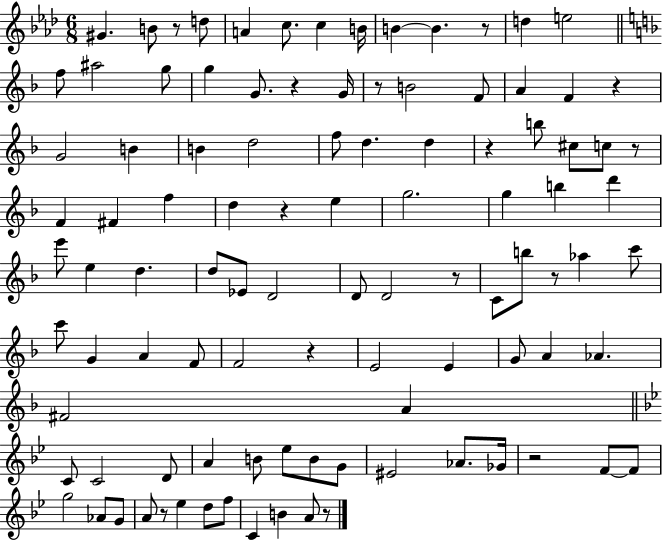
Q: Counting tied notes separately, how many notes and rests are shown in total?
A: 101